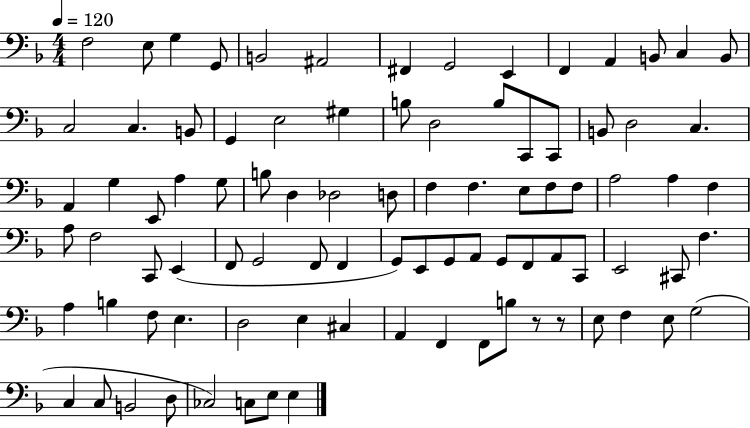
F3/h E3/e G3/q G2/e B2/h A#2/h F#2/q G2/h E2/q F2/q A2/q B2/e C3/q B2/e C3/h C3/q. B2/e G2/q E3/h G#3/q B3/e D3/h B3/e C2/e C2/e B2/e D3/h C3/q. A2/q G3/q E2/e A3/q G3/e B3/e D3/q Db3/h D3/e F3/q F3/q. E3/e F3/e F3/e A3/h A3/q F3/q A3/e F3/h C2/e E2/q F2/e G2/h F2/e F2/q G2/e E2/e G2/e A2/e G2/e F2/e A2/e C2/e E2/h C#2/e F3/q. A3/q B3/q F3/e E3/q. D3/h E3/q C#3/q A2/q F2/q F2/e B3/e R/e R/e E3/e F3/q E3/e G3/h C3/q C3/e B2/h D3/e Cb3/h C3/e E3/e E3/q